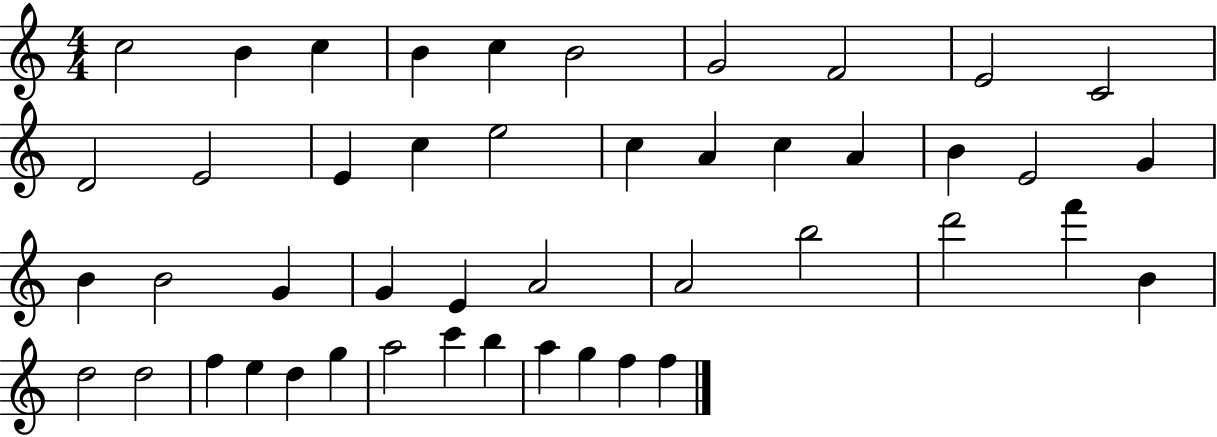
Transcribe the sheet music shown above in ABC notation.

X:1
T:
M:4/4
L:1/8
K:C
c4 B2 c2 | B2 c2 B4 | G4 F4 | E4 C4 |
D4 E4 | E2 c2 e4 | c2 A2 c2 A2 | B2 E4 G2 |
B2 B4 G2 | G2 E2 A4 | A4 b4 | d'4 f'2 B2 |
d4 d4 | f2 e2 d2 g2 | a4 c'2 b2 | a2 g2 f2 f2 |]